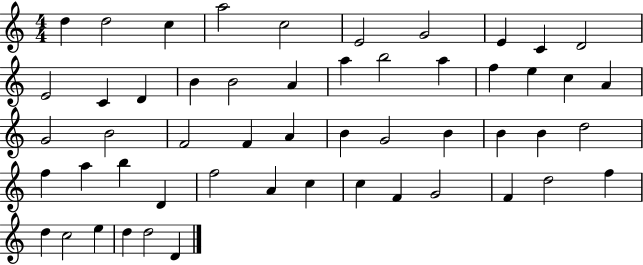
X:1
T:
M:4/4
L:1/8
K:C
d2 d4 c2 | a4 c4 | E4 G4 | E2 C2 D4 |
E4 C2 D2 | B2 B4 A2 | a2 b4 a2 | f2 e2 c2 A2 |
G4 B4 | F4 F2 A2 | B2 G4 B2 | B2 B2 d4 |
f2 a2 b2 D2 | f4 A2 c2 | c2 F2 G4 | F2 d4 f2 |
d2 c4 e2 | d2 d4 D2 |]